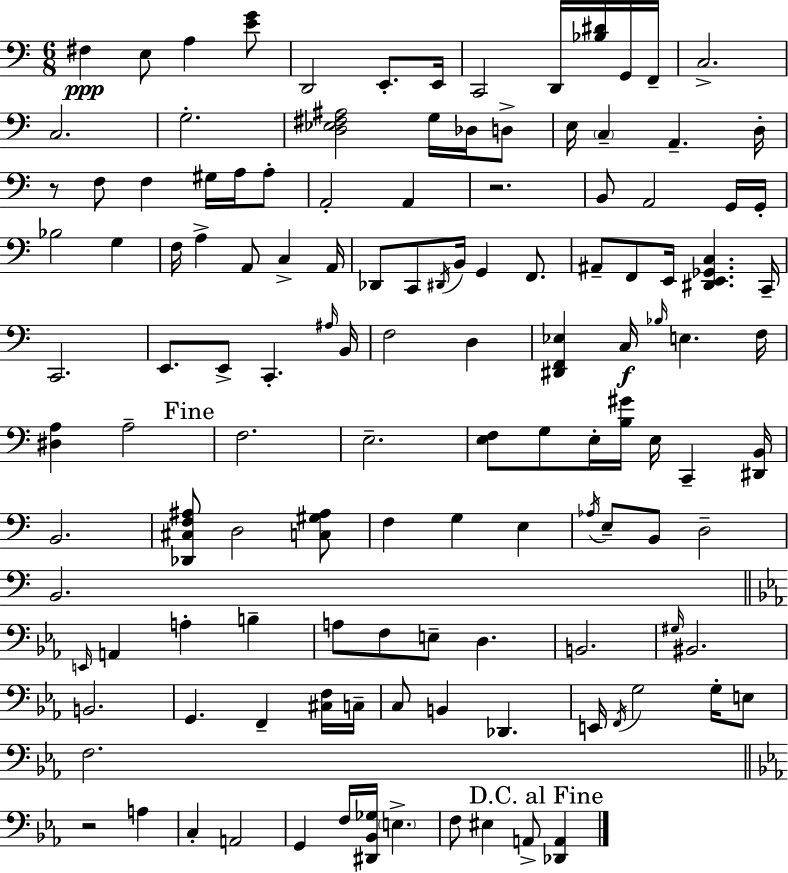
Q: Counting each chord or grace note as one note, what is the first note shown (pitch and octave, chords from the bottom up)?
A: F#3